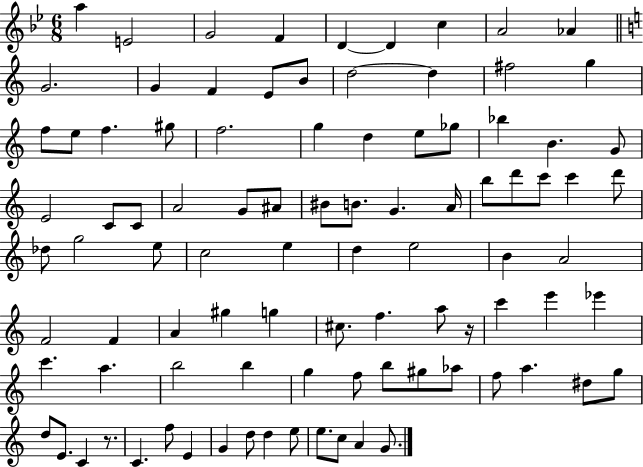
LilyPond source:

{
  \clef treble
  \numericTimeSignature
  \time 6/8
  \key bes \major
  a''4 e'2 | g'2 f'4 | d'4~ d'4 c''4 | a'2 aes'4 | \break \bar "||" \break \key a \minor g'2. | g'4 f'4 e'8 b'8 | d''2~ d''4 | fis''2 g''4 | \break f''8 e''8 f''4. gis''8 | f''2. | g''4 d''4 e''8 ges''8 | bes''4 b'4. g'8 | \break e'2 c'8 c'8 | a'2 g'8 ais'8 | bis'8 b'8. g'4. a'16 | b''8 d'''8 c'''8 c'''4 d'''8 | \break des''8 g''2 e''8 | c''2 e''4 | d''4 e''2 | b'4 a'2 | \break f'2 f'4 | a'4 gis''4 g''4 | cis''8. f''4. a''8 r16 | c'''4 e'''4 ees'''4 | \break c'''4. a''4. | b''2 b''4 | g''4 f''8 b''8 gis''8 aes''8 | f''8 a''4. dis''8 g''8 | \break d''8 e'8. c'4 r8. | c'4. f''8 e'4 | g'4 d''8 d''4 e''8 | e''8. c''8 a'4 g'8. | \break \bar "|."
}